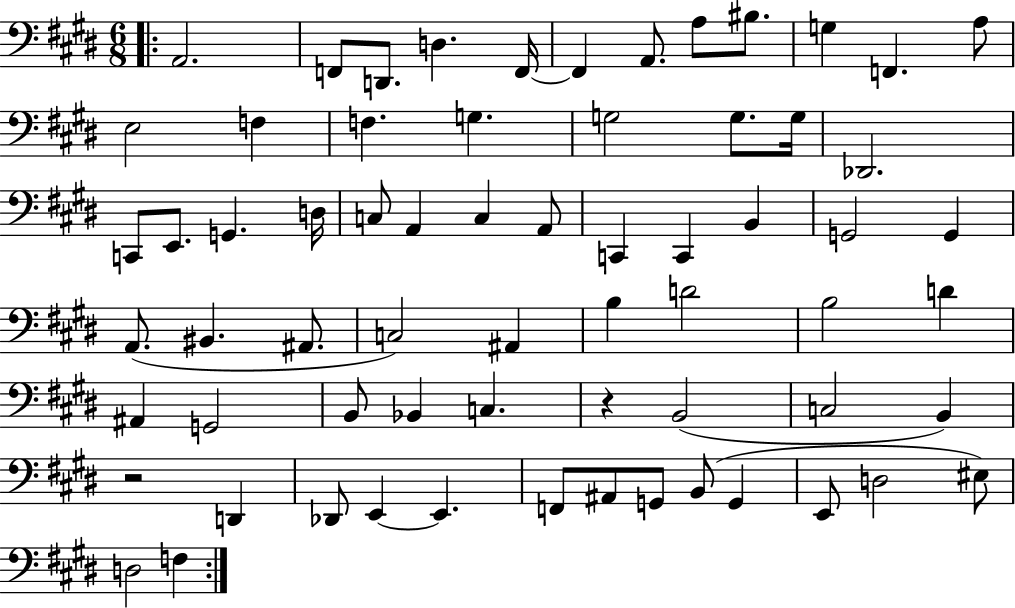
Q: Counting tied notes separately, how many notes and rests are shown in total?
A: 66